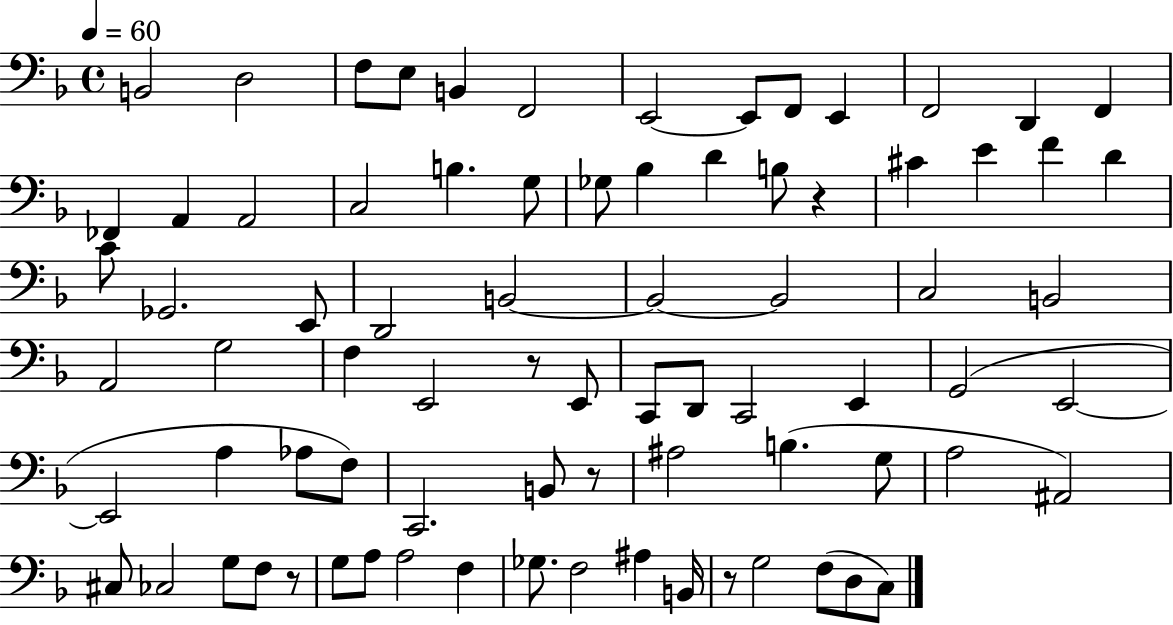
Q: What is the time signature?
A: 4/4